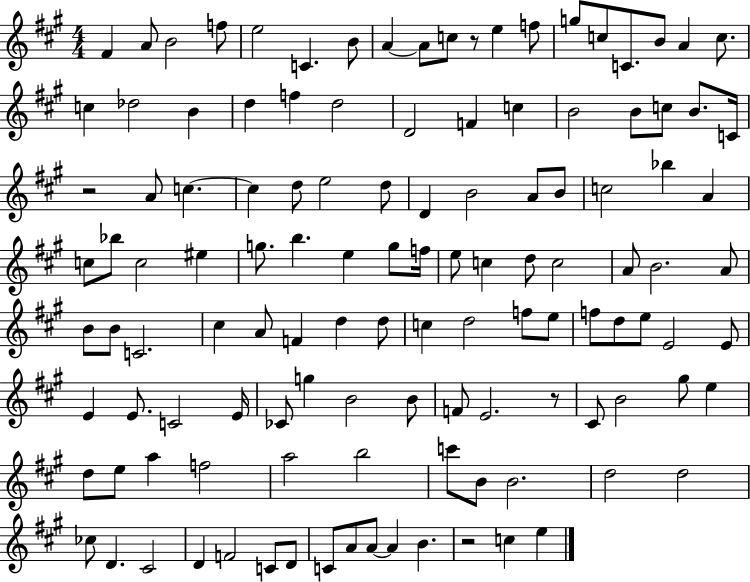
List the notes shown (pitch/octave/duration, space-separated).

F#4/q A4/e B4/h F5/e E5/h C4/q. B4/e A4/q A4/e C5/e R/e E5/q F5/e G5/e C5/e C4/e. B4/e A4/q C5/e. C5/q Db5/h B4/q D5/q F5/q D5/h D4/h F4/q C5/q B4/h B4/e C5/e B4/e. C4/s R/h A4/e C5/q. C5/q D5/e E5/h D5/e D4/q B4/h A4/e B4/e C5/h Bb5/q A4/q C5/e Bb5/e C5/h E#5/q G5/e. B5/q. E5/q G5/e F5/s E5/e C5/q D5/e C5/h A4/e B4/h. A4/e B4/e B4/e C4/h. C#5/q A4/e F4/q D5/q D5/e C5/q D5/h F5/e E5/e F5/e D5/e E5/e E4/h E4/e E4/q E4/e. C4/h E4/s Cb4/e G5/q B4/h B4/e F4/e E4/h. R/e C#4/e B4/h G#5/e E5/q D5/e E5/e A5/q F5/h A5/h B5/h C6/e B4/e B4/h. D5/h D5/h Cb5/e D4/q. C#4/h D4/q F4/h C4/e D4/e C4/e A4/e A4/e A4/q B4/q. R/h C5/q E5/q